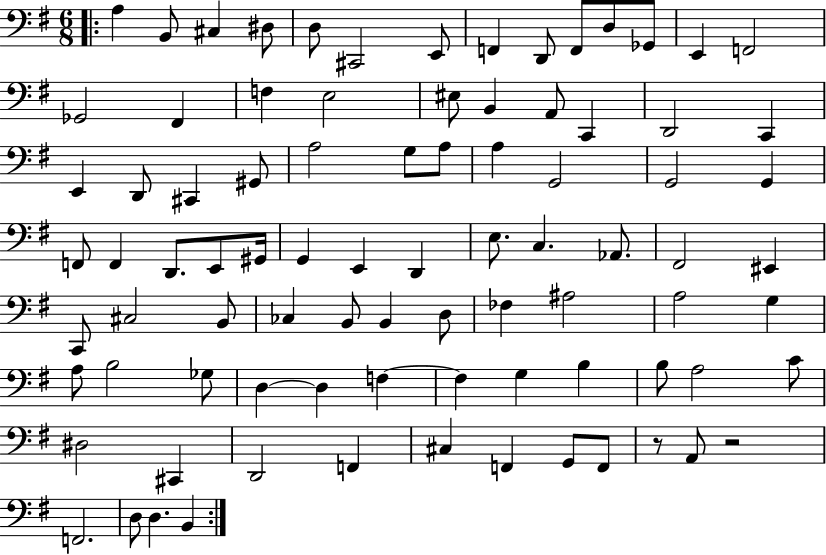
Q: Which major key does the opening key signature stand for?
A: G major